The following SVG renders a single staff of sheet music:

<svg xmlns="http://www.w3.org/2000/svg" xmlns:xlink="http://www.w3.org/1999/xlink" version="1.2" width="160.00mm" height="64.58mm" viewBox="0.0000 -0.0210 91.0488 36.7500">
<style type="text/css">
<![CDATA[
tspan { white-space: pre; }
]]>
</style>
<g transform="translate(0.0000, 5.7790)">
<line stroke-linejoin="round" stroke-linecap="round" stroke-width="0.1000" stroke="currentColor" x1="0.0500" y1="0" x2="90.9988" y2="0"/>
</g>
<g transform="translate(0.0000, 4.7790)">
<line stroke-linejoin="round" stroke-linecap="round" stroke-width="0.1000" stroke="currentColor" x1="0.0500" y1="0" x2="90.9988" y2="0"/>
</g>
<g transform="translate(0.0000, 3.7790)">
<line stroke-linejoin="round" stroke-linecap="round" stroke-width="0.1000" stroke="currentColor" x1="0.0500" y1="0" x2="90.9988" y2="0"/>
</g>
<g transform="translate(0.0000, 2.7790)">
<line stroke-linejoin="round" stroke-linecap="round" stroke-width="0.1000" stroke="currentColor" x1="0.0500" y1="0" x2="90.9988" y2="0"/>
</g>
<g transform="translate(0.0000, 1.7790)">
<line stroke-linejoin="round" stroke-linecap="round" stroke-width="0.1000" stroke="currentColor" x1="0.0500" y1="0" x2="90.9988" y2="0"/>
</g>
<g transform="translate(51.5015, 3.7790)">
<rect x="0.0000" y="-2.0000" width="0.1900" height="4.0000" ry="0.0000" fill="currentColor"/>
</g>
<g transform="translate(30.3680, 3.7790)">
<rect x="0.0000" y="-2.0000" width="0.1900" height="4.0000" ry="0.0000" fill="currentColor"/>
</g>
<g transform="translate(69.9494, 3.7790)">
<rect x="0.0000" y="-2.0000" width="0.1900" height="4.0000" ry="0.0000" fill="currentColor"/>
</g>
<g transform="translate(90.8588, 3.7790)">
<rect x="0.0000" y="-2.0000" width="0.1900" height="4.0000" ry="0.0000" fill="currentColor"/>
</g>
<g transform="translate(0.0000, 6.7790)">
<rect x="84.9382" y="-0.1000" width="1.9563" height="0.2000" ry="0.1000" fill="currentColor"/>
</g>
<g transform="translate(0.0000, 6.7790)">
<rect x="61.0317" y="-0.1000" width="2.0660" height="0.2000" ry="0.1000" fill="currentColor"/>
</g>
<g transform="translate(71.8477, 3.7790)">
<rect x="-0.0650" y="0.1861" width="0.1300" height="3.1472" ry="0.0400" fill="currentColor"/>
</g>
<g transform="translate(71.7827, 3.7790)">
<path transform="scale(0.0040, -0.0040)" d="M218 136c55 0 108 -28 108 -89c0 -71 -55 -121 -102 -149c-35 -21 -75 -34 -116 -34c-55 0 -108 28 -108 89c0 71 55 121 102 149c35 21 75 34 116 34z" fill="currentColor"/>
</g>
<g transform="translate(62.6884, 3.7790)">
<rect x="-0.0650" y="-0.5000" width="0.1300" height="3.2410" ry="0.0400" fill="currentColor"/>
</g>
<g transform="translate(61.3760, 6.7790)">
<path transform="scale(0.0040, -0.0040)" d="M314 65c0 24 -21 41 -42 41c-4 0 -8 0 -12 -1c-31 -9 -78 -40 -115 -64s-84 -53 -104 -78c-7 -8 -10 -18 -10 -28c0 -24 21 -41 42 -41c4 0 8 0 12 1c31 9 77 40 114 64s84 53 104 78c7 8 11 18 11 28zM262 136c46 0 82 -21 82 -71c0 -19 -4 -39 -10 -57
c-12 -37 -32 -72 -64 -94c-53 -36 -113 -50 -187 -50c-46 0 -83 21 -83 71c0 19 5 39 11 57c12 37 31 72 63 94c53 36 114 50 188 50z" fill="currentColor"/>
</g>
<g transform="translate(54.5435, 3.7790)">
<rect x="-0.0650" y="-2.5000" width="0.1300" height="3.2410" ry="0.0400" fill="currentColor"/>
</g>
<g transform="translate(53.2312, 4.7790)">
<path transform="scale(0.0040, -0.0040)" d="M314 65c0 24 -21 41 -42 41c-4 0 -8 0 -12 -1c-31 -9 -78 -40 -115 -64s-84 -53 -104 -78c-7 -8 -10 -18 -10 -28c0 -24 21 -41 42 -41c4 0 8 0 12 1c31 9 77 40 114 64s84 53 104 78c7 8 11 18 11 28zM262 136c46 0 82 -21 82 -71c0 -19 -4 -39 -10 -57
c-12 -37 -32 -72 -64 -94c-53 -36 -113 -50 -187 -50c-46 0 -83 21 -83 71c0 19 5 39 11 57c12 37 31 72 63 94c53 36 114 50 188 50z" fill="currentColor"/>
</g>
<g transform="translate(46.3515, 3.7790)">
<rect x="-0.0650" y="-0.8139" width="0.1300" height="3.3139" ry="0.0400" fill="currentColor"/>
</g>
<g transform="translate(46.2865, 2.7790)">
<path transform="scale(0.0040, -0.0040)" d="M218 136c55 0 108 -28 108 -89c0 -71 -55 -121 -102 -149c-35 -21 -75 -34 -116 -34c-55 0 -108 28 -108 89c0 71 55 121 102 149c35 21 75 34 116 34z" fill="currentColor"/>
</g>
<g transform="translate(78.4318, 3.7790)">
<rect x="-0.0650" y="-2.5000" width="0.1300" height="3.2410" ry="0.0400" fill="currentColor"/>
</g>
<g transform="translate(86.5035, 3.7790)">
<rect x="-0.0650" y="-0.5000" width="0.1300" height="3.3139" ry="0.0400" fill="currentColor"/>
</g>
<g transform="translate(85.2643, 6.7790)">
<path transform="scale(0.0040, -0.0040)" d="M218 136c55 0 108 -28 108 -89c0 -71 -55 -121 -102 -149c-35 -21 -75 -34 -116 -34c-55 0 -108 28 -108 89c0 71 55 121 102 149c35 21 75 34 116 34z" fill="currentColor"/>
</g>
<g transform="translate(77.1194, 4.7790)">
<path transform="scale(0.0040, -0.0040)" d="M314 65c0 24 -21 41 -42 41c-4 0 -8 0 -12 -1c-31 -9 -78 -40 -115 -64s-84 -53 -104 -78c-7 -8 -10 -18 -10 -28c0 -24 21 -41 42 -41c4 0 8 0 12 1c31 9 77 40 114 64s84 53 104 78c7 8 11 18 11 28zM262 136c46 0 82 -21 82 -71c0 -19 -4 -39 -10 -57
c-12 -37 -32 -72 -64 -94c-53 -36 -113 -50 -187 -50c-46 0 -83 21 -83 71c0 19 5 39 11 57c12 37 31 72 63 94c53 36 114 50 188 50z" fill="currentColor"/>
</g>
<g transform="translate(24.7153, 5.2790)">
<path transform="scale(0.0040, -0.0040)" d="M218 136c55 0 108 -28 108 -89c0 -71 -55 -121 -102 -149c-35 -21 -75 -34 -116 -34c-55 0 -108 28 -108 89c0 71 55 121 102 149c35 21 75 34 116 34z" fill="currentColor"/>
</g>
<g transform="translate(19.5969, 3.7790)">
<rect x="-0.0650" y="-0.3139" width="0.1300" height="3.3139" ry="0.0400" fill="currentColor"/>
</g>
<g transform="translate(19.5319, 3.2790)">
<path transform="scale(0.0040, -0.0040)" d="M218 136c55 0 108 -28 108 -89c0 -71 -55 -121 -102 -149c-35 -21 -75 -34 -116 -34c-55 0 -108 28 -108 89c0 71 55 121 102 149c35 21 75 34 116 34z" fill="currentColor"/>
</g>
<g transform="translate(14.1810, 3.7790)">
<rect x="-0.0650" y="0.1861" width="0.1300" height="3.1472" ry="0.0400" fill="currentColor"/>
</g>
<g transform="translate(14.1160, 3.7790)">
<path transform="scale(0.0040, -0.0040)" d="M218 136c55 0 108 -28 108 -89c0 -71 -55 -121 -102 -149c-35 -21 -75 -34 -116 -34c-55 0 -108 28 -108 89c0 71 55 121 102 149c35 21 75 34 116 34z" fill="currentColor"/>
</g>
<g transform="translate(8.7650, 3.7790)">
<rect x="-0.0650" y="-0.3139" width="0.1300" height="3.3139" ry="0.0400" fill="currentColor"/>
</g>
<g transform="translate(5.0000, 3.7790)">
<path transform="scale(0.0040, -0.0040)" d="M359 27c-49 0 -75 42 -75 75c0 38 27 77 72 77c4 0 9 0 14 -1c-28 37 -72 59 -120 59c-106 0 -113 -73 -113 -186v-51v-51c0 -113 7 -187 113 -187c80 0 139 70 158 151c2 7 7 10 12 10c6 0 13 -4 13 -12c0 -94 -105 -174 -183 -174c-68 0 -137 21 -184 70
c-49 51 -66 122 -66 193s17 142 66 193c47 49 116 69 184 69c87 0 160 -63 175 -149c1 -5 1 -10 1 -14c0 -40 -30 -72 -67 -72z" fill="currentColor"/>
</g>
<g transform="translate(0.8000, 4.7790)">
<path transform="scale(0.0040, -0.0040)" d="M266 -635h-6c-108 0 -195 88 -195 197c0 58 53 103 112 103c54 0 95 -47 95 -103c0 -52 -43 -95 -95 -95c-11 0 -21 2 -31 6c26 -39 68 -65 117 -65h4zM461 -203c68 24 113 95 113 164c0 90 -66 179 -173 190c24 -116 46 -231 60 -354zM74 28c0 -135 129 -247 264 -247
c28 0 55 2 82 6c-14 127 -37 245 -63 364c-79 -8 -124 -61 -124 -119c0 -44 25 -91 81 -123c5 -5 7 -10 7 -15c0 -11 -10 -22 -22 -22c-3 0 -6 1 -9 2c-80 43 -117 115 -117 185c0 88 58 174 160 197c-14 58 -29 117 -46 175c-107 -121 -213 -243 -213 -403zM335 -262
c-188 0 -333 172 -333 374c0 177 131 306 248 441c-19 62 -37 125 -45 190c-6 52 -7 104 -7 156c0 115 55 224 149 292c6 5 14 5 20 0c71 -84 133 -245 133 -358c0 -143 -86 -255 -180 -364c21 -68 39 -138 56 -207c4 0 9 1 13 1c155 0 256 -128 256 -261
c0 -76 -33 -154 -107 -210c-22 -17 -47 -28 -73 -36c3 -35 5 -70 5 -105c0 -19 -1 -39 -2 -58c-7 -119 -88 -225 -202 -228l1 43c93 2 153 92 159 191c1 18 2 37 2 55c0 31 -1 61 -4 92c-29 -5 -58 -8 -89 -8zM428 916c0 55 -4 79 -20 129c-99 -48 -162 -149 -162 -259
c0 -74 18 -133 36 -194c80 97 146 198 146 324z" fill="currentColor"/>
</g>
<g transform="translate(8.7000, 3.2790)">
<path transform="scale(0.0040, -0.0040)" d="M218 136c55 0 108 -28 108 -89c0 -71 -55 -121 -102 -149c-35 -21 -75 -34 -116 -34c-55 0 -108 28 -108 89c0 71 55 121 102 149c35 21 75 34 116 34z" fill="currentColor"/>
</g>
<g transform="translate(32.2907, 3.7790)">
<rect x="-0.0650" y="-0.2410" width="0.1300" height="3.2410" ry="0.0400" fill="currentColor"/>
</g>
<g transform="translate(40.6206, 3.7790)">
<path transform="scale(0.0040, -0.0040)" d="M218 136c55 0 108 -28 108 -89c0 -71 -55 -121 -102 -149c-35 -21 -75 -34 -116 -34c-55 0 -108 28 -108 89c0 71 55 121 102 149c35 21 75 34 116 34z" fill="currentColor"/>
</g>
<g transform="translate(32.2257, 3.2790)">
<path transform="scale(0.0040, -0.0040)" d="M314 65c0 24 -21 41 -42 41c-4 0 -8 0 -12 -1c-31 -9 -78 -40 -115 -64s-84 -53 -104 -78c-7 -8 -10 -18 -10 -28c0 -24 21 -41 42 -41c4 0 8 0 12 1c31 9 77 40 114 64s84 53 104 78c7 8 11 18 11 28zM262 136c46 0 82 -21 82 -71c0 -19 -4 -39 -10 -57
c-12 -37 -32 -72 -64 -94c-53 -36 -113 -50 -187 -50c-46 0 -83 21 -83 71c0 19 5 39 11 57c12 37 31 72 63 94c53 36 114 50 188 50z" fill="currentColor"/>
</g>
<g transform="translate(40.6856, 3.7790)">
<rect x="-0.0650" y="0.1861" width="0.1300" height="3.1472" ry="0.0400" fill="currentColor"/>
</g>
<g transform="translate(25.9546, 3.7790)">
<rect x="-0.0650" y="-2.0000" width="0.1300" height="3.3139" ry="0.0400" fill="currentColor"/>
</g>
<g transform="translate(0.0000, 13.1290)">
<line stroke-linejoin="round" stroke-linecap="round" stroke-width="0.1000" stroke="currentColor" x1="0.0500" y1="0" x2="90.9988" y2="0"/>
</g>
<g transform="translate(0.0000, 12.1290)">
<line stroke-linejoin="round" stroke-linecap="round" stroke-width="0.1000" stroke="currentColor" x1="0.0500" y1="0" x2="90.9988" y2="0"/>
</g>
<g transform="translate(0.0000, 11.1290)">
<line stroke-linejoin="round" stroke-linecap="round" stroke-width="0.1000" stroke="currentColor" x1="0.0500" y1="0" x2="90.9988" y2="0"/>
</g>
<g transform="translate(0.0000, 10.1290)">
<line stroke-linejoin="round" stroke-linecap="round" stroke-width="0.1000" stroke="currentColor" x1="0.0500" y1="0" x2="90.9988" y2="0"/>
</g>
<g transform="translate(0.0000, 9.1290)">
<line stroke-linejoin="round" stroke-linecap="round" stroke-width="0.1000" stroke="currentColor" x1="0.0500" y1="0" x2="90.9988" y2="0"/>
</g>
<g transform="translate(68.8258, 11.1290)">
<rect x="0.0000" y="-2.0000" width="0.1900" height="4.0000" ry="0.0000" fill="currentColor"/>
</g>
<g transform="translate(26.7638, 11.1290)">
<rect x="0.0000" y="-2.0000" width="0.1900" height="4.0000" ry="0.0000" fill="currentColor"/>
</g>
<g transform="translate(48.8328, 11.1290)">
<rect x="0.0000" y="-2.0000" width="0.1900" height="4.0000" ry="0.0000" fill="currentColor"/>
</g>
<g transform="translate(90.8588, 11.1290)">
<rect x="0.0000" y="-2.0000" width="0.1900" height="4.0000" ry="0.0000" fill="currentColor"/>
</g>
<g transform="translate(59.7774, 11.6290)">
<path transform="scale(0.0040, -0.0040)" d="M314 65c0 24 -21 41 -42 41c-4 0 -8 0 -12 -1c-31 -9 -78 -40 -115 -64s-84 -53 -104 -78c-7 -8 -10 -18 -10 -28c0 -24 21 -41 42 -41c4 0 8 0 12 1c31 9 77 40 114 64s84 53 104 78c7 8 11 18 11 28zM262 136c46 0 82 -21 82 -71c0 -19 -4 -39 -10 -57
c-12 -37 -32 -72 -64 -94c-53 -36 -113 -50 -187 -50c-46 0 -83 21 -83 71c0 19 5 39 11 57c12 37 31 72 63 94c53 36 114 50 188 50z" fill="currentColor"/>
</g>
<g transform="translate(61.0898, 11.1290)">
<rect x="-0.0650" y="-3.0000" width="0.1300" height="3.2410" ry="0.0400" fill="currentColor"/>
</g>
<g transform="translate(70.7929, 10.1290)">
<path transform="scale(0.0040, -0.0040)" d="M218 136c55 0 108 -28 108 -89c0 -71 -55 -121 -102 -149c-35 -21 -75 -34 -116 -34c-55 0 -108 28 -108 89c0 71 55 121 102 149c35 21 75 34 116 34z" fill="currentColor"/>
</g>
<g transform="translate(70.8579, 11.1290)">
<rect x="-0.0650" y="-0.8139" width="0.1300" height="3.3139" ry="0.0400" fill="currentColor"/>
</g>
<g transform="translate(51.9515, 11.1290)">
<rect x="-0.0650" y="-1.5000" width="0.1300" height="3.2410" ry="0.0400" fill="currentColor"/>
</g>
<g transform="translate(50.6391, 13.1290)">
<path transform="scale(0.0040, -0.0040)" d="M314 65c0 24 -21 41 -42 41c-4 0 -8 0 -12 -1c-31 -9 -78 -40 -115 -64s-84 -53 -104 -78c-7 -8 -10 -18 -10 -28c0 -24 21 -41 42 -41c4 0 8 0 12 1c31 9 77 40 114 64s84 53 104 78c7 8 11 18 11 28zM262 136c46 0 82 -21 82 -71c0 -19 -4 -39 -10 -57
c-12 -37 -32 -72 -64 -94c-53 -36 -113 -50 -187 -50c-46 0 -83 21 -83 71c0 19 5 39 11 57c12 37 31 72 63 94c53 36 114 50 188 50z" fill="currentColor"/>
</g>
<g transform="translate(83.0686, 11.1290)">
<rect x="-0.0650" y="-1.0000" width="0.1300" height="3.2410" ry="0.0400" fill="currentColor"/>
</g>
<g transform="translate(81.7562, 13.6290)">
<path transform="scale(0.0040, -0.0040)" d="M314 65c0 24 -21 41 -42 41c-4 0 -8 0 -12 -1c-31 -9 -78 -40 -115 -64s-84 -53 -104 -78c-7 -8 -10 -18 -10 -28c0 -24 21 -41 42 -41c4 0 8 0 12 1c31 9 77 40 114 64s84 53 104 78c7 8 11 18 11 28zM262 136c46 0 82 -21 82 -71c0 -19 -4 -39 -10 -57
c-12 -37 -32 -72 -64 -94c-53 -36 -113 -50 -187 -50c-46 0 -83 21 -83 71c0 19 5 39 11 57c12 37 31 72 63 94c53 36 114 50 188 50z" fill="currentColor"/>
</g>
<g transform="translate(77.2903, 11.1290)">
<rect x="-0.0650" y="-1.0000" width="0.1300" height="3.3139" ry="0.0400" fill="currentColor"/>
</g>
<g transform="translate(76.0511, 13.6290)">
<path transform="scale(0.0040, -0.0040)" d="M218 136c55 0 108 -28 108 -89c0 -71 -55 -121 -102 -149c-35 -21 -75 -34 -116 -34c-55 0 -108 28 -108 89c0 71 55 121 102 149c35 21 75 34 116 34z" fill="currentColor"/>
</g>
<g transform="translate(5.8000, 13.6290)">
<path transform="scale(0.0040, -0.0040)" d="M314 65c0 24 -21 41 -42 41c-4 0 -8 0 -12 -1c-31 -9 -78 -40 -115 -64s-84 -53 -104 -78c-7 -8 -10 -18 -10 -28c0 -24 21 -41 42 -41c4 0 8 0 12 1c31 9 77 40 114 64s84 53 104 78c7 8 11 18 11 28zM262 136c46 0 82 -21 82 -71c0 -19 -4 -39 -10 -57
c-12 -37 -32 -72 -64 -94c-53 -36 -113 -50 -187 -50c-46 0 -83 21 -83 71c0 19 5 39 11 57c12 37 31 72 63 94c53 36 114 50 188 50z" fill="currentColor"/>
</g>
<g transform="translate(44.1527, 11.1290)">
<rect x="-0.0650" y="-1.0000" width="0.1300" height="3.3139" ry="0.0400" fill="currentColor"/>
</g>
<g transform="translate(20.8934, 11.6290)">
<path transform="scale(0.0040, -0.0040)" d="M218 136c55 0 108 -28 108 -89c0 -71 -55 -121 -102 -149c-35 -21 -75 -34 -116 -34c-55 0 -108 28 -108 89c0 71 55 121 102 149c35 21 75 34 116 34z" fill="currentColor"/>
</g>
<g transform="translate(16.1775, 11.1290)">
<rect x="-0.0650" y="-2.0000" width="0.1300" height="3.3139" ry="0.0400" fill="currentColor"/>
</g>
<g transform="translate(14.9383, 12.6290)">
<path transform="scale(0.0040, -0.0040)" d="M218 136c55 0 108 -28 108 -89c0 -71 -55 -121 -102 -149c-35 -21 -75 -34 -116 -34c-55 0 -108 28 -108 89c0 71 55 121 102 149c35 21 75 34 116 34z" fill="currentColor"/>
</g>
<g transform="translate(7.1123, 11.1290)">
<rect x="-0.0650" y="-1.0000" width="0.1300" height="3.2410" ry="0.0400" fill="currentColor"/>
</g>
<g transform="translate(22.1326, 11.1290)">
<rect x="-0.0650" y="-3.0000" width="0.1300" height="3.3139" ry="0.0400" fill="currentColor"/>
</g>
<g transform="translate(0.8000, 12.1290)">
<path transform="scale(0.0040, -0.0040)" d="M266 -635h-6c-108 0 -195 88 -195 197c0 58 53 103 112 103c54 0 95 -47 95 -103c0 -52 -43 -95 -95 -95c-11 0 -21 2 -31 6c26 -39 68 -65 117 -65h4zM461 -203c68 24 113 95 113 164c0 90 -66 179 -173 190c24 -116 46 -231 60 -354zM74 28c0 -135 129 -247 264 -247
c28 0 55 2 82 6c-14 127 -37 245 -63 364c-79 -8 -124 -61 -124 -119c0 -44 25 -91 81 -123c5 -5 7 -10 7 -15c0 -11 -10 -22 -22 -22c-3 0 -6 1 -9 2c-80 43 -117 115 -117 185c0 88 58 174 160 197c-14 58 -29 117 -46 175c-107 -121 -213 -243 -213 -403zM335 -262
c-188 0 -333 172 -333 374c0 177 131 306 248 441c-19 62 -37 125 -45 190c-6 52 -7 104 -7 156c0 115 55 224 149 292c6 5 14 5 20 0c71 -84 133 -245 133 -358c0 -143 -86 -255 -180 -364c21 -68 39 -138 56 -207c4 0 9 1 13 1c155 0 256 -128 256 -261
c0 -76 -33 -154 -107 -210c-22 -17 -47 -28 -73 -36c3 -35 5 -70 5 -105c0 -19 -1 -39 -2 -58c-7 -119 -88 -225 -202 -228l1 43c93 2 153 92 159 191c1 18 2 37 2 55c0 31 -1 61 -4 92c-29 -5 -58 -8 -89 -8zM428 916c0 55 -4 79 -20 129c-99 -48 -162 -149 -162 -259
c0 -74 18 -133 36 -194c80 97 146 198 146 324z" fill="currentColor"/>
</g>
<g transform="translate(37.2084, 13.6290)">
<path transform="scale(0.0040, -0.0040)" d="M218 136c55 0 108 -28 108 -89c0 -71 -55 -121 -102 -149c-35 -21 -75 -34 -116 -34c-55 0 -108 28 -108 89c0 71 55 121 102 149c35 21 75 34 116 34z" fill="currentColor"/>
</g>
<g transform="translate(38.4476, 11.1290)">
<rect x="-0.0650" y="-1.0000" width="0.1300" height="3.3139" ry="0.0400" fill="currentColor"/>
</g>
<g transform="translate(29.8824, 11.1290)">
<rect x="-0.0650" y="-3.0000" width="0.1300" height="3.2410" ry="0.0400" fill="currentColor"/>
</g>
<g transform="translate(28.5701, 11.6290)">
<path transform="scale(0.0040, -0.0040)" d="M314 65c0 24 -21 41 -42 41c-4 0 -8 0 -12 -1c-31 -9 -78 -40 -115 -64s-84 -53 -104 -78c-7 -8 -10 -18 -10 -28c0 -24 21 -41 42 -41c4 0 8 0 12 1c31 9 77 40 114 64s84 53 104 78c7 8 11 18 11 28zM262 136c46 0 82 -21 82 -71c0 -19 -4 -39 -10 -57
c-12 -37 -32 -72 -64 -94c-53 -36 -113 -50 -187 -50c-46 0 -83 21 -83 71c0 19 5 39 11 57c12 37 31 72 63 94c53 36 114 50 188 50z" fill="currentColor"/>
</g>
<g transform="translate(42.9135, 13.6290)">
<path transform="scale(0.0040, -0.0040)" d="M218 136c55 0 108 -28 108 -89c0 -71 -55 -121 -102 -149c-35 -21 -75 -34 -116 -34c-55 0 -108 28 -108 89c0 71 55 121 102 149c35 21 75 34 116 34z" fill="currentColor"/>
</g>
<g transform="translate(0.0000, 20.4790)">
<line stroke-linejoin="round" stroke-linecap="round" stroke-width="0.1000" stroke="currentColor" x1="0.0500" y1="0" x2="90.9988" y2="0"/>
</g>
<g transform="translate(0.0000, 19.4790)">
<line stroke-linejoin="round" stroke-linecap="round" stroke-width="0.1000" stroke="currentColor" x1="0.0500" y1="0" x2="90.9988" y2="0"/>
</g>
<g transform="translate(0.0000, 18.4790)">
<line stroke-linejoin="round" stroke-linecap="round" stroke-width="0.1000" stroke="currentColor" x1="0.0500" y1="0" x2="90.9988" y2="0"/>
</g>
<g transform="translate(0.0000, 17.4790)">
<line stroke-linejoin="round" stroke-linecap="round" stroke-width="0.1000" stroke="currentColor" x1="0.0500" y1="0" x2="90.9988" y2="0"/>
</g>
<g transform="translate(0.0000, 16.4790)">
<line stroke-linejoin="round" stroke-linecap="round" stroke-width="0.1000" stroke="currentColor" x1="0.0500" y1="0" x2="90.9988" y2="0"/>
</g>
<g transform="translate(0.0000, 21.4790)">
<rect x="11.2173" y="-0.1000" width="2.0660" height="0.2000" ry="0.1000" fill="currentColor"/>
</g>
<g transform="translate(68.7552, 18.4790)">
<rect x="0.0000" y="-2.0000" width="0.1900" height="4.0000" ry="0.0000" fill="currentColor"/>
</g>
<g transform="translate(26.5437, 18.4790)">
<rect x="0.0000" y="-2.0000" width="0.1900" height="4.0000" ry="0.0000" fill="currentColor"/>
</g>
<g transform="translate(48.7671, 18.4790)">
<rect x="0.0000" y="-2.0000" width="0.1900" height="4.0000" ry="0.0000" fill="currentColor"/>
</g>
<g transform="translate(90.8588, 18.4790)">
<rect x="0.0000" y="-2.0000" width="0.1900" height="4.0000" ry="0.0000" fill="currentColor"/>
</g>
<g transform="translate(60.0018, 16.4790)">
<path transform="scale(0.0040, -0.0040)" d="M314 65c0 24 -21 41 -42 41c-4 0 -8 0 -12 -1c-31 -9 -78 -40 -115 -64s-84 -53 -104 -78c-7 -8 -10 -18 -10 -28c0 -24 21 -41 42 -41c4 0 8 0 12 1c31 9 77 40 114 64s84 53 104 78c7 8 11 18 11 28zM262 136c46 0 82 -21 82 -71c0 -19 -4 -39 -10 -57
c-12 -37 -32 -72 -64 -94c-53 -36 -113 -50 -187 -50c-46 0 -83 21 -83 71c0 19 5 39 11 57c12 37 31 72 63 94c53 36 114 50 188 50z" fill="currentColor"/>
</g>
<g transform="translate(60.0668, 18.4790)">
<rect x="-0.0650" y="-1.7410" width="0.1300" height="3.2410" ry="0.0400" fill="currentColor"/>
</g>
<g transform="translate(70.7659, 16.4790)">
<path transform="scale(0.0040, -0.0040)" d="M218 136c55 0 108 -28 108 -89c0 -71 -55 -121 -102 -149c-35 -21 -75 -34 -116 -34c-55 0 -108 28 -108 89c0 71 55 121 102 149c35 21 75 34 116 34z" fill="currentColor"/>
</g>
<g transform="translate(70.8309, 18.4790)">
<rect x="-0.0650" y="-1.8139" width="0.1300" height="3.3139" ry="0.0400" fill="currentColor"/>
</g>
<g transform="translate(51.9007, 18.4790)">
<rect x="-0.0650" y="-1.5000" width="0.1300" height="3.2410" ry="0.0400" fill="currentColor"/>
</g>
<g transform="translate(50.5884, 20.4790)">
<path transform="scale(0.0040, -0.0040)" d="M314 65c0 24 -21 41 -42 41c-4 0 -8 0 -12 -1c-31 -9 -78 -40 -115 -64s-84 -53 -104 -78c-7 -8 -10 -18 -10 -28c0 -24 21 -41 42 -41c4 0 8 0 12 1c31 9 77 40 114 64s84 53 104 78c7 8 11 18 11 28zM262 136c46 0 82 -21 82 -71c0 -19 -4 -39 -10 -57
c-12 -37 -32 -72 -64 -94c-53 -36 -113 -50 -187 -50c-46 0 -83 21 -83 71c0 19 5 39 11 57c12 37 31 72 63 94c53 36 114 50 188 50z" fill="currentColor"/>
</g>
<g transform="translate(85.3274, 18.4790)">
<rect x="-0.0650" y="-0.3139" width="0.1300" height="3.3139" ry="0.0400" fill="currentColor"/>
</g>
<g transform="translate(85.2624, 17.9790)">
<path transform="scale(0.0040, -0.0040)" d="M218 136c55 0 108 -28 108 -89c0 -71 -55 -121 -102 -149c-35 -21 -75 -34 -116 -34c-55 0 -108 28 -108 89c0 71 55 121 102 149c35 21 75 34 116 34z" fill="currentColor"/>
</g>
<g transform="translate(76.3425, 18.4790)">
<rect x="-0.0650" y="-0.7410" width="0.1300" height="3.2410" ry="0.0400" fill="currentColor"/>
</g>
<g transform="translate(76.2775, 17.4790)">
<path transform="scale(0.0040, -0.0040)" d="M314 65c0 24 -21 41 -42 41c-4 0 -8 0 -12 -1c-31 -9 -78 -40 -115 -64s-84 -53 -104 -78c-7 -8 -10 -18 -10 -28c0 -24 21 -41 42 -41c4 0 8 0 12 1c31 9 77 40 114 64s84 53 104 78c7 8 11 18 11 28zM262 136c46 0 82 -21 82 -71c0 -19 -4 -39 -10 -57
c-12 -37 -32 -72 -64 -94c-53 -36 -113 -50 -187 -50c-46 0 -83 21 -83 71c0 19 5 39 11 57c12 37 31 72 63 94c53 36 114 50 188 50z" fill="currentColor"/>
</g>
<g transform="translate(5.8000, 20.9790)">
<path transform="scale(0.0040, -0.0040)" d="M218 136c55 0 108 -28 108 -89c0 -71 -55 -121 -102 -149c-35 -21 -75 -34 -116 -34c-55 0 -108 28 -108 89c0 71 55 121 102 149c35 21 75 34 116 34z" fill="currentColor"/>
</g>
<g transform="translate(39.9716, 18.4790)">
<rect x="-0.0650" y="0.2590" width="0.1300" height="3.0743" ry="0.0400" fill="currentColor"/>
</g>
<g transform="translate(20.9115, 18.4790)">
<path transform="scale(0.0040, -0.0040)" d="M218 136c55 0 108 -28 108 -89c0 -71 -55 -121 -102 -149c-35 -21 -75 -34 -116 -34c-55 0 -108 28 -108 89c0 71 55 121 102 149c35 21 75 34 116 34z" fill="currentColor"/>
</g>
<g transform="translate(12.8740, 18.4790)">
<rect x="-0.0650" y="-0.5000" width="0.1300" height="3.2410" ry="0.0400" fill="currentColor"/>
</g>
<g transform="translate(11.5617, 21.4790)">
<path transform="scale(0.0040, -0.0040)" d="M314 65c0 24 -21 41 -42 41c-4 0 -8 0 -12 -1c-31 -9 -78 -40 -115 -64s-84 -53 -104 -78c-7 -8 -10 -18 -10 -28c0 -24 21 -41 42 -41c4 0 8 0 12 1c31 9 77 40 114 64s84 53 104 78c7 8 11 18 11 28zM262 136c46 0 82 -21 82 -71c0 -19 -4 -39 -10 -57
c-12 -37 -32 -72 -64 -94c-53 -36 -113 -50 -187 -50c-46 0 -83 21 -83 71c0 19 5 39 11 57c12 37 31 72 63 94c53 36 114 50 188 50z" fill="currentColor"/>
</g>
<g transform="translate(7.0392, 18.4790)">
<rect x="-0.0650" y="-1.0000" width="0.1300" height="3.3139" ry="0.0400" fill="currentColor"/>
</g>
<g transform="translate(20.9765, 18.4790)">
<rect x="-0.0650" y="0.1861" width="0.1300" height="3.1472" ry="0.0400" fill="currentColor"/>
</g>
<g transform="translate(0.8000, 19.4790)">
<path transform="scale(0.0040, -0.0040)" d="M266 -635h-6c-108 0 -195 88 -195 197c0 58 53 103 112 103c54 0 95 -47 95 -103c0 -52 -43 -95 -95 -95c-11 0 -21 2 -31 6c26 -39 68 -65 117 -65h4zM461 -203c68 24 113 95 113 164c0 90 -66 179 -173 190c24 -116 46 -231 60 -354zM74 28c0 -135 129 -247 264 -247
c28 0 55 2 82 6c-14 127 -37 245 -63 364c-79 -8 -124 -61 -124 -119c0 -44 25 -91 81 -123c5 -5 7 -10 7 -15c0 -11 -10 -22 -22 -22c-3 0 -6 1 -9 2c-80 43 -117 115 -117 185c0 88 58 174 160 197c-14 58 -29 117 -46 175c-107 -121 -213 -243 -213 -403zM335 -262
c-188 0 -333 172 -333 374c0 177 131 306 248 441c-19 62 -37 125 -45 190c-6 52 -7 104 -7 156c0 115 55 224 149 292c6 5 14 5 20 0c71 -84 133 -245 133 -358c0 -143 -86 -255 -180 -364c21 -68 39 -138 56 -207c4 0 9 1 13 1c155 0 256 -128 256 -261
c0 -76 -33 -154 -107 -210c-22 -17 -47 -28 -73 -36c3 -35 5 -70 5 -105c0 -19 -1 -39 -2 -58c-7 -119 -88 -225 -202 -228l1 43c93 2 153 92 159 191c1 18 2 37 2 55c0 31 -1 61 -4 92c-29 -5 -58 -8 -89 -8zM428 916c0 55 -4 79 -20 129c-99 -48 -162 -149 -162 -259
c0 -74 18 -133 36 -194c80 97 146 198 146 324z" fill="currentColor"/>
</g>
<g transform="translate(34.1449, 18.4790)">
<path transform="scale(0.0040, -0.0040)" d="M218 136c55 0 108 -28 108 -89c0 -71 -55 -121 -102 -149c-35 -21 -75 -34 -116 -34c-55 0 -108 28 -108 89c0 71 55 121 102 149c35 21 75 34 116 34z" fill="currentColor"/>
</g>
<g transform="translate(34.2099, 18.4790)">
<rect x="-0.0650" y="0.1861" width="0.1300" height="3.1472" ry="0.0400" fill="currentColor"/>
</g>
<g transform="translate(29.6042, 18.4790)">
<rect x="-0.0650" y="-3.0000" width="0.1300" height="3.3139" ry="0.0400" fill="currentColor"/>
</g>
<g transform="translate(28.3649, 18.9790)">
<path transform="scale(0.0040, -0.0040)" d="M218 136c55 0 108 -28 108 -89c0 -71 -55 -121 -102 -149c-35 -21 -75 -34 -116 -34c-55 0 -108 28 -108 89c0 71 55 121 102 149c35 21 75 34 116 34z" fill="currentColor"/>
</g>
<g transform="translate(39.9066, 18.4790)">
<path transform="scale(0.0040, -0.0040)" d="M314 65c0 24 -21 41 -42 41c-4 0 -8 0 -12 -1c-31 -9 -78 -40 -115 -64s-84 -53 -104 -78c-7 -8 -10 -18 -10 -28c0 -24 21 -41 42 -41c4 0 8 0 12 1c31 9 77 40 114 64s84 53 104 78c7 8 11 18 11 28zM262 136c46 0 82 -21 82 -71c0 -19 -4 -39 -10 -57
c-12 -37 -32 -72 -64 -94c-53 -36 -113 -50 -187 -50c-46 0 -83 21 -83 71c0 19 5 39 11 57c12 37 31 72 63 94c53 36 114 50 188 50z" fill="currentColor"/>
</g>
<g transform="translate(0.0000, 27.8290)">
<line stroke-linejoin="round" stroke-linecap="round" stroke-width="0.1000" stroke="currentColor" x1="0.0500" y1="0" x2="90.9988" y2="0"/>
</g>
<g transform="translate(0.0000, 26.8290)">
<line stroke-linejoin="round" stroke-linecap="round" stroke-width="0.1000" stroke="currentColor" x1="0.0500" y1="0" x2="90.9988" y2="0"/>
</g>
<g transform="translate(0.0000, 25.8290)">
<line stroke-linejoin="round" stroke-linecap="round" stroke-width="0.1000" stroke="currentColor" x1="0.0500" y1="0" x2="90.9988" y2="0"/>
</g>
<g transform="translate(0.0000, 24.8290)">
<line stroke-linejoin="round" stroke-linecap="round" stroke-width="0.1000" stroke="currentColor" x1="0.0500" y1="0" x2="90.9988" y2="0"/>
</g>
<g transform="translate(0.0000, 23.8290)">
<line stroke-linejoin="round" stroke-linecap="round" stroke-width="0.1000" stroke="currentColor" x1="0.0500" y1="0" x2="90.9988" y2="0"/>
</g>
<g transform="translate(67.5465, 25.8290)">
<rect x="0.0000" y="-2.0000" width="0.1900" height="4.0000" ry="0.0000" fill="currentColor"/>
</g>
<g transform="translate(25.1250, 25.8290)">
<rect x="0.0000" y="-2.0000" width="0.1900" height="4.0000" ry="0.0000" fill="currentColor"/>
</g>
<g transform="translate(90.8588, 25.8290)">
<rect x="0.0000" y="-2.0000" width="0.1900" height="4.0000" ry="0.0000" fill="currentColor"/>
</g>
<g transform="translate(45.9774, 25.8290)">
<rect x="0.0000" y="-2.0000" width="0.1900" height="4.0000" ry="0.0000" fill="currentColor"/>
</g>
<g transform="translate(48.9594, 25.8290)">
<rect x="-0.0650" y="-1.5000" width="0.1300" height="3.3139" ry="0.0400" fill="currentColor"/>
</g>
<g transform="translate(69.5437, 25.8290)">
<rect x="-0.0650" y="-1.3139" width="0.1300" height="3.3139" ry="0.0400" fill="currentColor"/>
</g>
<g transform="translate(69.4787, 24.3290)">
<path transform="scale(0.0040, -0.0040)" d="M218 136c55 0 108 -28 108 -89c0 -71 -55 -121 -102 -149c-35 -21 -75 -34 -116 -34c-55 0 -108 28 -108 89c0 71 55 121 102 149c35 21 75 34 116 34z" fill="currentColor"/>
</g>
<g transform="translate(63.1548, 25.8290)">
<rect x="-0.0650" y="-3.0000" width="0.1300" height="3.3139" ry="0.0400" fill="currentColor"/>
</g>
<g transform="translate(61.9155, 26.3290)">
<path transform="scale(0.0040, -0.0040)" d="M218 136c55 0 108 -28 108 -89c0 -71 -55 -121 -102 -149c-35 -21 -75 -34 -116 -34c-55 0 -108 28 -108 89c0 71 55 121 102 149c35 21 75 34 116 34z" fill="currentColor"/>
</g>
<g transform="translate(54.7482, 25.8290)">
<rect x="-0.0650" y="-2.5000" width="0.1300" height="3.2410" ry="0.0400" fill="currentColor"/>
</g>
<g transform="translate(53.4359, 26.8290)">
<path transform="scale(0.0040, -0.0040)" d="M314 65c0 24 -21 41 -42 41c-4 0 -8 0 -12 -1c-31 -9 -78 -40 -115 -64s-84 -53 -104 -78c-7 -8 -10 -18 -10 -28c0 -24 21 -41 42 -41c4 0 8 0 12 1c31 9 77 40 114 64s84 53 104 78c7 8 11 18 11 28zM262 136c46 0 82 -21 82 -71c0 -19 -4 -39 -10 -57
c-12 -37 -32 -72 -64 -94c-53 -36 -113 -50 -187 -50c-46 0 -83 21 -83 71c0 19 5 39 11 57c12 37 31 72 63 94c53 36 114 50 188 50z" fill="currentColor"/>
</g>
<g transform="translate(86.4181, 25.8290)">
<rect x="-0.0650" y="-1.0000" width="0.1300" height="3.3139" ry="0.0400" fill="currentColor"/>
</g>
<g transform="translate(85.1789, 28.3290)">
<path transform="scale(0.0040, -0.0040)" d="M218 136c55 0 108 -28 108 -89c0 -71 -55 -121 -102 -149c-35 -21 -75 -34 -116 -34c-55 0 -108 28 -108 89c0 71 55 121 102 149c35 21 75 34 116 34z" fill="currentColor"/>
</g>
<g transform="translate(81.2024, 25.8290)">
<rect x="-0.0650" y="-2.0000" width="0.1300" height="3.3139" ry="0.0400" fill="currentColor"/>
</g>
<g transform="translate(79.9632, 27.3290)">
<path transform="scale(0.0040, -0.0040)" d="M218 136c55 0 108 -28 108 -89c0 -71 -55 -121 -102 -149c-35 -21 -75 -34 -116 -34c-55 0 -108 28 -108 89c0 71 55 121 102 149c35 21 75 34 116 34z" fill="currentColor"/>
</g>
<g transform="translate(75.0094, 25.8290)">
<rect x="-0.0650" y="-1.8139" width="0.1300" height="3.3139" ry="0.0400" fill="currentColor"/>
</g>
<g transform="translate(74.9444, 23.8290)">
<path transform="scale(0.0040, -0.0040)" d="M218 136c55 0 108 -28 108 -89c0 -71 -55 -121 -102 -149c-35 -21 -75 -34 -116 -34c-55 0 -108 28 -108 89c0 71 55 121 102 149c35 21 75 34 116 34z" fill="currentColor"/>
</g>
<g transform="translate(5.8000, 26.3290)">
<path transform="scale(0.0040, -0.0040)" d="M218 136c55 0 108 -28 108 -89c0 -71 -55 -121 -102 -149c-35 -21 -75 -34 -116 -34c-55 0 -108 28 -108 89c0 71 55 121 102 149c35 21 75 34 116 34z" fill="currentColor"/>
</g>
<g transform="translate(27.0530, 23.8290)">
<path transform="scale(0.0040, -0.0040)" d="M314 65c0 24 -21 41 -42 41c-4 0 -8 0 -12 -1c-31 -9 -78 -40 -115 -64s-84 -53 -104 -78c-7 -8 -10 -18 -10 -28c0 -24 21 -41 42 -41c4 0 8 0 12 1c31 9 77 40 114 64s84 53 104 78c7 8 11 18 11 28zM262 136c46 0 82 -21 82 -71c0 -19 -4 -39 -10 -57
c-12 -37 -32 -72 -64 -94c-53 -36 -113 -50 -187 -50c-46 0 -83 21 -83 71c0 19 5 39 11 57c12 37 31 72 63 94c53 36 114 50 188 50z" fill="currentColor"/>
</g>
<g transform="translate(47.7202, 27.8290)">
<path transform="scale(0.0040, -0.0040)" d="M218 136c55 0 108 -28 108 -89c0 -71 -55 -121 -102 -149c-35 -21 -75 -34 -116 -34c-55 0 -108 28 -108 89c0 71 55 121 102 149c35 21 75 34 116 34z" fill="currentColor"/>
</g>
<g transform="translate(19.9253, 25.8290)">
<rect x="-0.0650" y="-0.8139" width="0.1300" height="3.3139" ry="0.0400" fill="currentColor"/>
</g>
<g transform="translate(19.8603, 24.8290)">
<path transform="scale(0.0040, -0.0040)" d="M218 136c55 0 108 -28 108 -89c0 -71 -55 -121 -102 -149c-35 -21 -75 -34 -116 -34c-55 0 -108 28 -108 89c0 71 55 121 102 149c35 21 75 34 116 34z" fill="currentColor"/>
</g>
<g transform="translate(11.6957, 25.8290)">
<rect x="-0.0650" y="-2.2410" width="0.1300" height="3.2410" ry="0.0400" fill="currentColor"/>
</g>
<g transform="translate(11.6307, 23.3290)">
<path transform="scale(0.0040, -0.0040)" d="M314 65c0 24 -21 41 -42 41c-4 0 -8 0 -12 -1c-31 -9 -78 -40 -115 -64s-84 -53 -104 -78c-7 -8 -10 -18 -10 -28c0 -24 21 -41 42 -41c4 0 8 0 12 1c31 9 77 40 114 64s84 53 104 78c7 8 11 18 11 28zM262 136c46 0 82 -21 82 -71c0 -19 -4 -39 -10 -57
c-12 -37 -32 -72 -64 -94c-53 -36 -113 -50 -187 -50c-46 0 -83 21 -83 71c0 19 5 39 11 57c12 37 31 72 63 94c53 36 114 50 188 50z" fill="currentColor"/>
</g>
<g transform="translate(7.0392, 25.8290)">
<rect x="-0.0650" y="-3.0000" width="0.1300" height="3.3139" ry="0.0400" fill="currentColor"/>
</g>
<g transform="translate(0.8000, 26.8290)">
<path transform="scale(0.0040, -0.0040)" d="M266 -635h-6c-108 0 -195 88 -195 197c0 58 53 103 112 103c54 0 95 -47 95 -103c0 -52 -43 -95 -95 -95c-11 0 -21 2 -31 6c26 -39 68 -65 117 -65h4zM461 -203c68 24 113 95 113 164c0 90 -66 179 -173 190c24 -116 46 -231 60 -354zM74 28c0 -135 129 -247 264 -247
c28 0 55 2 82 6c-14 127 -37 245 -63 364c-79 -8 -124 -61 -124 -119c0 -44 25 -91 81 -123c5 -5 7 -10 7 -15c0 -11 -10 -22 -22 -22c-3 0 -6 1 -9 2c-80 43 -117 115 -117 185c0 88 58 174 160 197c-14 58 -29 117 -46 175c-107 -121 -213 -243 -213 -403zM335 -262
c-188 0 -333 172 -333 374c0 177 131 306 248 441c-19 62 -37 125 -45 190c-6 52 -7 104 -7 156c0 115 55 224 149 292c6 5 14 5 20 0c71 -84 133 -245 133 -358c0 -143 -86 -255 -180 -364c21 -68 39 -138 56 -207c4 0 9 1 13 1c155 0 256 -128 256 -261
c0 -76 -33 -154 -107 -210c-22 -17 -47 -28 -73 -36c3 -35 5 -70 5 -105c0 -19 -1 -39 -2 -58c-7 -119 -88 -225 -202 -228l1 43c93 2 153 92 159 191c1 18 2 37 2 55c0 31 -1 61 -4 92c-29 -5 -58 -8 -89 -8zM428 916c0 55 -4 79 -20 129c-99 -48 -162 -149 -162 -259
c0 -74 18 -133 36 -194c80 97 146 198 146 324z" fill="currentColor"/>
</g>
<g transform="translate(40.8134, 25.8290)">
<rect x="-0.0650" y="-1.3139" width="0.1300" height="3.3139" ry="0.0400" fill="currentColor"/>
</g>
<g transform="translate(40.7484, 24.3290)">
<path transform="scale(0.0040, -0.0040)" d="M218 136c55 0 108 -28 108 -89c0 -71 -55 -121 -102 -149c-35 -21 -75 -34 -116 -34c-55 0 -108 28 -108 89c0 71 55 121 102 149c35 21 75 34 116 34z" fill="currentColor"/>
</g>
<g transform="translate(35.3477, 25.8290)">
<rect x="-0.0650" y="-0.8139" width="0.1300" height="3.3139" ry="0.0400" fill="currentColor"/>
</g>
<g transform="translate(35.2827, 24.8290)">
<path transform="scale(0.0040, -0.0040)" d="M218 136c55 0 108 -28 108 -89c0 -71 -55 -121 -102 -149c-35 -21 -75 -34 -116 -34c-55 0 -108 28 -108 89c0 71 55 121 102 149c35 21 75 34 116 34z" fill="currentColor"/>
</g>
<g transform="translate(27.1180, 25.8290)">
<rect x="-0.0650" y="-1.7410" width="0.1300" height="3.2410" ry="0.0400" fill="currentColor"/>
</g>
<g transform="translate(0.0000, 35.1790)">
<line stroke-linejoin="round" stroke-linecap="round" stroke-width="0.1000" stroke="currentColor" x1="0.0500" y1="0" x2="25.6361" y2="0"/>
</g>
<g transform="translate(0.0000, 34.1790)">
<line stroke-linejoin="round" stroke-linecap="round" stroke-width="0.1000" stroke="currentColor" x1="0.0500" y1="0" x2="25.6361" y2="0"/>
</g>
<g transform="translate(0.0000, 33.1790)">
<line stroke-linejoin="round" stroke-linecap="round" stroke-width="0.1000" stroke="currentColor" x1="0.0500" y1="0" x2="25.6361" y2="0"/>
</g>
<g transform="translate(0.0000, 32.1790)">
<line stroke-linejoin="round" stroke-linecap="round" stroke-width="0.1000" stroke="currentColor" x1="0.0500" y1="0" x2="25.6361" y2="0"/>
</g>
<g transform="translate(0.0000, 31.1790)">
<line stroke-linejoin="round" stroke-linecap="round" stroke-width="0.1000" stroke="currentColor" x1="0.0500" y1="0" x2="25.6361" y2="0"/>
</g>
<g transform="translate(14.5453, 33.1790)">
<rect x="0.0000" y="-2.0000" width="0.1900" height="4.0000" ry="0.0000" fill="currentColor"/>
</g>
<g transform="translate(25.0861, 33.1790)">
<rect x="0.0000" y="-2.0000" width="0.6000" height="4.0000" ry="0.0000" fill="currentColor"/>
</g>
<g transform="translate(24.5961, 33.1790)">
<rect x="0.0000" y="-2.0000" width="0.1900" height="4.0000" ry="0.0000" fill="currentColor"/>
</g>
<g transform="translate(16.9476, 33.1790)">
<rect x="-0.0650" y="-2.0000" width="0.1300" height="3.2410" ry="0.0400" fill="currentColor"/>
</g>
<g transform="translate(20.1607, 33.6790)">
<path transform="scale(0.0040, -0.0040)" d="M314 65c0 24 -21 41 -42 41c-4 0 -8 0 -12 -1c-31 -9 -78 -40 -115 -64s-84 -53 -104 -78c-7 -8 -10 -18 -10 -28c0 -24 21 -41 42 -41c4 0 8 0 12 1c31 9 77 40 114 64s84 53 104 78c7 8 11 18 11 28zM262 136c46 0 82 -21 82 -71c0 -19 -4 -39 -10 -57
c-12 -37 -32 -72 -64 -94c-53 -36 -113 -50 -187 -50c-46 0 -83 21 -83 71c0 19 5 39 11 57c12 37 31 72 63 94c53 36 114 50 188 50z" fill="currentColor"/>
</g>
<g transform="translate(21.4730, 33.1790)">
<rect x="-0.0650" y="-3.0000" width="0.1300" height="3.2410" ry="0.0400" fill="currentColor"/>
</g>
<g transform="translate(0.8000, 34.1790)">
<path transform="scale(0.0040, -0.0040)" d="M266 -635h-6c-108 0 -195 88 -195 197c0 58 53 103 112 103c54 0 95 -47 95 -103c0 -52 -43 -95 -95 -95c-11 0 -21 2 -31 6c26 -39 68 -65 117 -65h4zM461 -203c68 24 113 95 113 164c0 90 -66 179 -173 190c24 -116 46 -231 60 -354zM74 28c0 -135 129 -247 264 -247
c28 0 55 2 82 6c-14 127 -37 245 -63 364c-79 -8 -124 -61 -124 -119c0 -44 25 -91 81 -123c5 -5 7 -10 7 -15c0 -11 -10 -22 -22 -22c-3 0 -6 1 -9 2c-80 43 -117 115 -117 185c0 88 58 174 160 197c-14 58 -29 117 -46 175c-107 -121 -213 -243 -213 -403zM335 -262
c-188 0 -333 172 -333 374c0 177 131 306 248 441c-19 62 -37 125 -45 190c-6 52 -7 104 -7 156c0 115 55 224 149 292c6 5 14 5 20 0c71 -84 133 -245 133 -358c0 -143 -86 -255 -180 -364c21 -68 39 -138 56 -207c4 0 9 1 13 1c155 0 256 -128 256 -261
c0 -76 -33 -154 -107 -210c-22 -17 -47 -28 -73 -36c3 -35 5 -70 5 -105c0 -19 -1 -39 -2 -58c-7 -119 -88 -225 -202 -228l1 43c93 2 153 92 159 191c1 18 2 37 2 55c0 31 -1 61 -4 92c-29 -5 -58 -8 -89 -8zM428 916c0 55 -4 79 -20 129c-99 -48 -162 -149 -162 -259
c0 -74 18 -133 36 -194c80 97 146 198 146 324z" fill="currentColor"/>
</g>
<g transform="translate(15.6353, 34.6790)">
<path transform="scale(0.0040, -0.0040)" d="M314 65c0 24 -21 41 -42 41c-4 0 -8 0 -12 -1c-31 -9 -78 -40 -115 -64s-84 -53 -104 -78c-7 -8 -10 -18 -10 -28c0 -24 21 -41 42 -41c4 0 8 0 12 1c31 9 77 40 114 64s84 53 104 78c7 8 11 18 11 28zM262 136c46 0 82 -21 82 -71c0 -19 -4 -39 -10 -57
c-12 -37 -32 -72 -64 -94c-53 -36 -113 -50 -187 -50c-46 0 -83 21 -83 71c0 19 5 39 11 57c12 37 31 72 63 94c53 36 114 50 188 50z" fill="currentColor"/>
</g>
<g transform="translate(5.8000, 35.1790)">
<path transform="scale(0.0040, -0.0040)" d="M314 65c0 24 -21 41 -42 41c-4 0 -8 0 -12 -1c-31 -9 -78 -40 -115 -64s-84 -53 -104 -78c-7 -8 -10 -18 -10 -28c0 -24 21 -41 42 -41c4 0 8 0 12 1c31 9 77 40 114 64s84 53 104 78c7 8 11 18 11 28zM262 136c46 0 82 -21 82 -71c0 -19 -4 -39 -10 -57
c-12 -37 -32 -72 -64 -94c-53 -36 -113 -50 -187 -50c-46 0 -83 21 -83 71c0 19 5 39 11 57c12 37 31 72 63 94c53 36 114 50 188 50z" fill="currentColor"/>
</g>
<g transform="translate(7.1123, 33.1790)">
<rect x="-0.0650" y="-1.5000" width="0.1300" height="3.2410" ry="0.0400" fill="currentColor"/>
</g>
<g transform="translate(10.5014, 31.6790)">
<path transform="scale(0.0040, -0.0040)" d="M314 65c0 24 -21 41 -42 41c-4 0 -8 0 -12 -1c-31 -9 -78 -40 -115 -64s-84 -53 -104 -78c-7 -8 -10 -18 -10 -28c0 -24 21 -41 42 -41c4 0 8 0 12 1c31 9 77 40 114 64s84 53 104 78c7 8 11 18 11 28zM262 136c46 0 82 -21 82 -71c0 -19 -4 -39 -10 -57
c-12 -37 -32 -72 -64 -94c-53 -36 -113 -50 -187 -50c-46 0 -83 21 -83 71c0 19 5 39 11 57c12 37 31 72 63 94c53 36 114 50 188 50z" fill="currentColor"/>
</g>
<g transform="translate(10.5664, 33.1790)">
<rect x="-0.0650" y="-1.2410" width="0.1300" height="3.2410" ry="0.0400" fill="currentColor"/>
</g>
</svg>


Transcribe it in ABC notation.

X:1
T:
M:C
L:1/8
K:C
c2 B2 c2 F2 | c4 B2 d2 | G4 C4 | B2 G4 C2 |
D4 F2 A2 | A4 D2 D2 | E4 A4 | d2 D2 D4 |
D2 C4 B2 | A2 B2 B4 | E4 f4 | f2 d4 c2 |
A2 g4 d2 | f4 d2 e2 | E2 G4 A2 | e2 f2 F2 D2 |
E4 e4 | F4 A4 |]